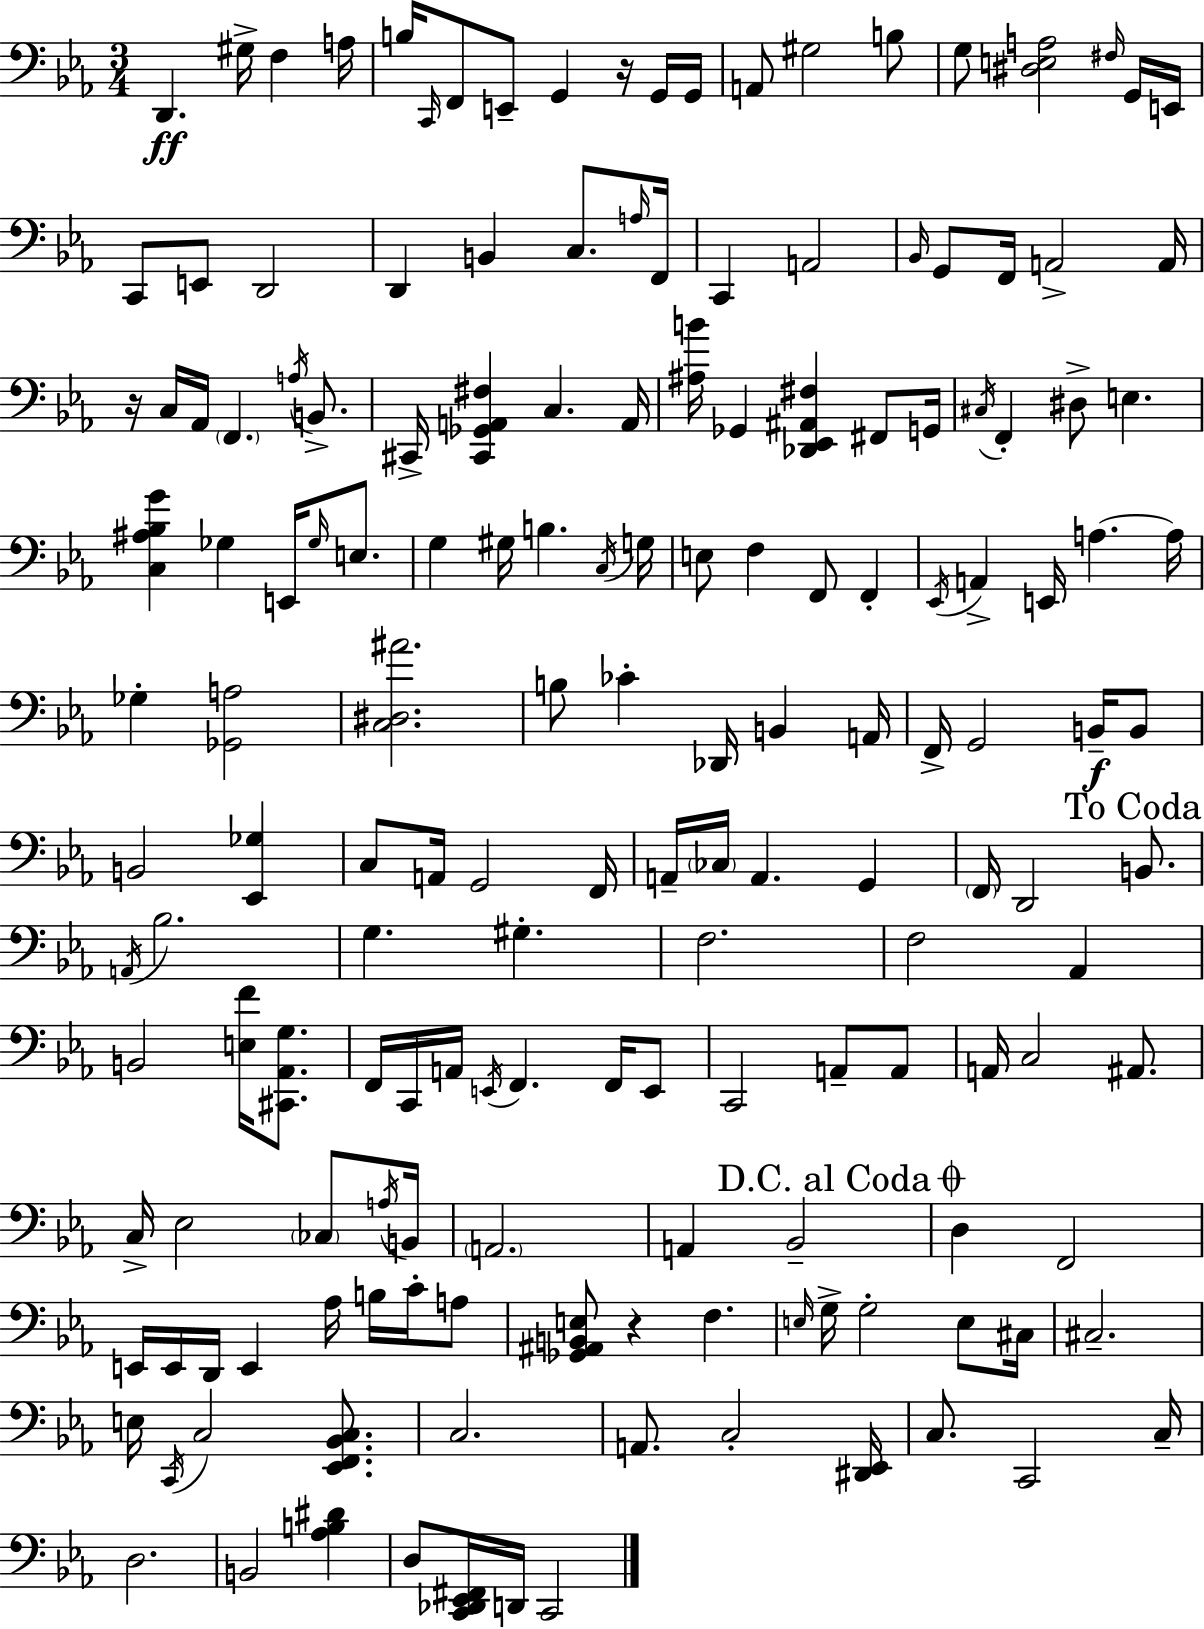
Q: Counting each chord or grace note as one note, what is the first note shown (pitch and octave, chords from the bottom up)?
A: D2